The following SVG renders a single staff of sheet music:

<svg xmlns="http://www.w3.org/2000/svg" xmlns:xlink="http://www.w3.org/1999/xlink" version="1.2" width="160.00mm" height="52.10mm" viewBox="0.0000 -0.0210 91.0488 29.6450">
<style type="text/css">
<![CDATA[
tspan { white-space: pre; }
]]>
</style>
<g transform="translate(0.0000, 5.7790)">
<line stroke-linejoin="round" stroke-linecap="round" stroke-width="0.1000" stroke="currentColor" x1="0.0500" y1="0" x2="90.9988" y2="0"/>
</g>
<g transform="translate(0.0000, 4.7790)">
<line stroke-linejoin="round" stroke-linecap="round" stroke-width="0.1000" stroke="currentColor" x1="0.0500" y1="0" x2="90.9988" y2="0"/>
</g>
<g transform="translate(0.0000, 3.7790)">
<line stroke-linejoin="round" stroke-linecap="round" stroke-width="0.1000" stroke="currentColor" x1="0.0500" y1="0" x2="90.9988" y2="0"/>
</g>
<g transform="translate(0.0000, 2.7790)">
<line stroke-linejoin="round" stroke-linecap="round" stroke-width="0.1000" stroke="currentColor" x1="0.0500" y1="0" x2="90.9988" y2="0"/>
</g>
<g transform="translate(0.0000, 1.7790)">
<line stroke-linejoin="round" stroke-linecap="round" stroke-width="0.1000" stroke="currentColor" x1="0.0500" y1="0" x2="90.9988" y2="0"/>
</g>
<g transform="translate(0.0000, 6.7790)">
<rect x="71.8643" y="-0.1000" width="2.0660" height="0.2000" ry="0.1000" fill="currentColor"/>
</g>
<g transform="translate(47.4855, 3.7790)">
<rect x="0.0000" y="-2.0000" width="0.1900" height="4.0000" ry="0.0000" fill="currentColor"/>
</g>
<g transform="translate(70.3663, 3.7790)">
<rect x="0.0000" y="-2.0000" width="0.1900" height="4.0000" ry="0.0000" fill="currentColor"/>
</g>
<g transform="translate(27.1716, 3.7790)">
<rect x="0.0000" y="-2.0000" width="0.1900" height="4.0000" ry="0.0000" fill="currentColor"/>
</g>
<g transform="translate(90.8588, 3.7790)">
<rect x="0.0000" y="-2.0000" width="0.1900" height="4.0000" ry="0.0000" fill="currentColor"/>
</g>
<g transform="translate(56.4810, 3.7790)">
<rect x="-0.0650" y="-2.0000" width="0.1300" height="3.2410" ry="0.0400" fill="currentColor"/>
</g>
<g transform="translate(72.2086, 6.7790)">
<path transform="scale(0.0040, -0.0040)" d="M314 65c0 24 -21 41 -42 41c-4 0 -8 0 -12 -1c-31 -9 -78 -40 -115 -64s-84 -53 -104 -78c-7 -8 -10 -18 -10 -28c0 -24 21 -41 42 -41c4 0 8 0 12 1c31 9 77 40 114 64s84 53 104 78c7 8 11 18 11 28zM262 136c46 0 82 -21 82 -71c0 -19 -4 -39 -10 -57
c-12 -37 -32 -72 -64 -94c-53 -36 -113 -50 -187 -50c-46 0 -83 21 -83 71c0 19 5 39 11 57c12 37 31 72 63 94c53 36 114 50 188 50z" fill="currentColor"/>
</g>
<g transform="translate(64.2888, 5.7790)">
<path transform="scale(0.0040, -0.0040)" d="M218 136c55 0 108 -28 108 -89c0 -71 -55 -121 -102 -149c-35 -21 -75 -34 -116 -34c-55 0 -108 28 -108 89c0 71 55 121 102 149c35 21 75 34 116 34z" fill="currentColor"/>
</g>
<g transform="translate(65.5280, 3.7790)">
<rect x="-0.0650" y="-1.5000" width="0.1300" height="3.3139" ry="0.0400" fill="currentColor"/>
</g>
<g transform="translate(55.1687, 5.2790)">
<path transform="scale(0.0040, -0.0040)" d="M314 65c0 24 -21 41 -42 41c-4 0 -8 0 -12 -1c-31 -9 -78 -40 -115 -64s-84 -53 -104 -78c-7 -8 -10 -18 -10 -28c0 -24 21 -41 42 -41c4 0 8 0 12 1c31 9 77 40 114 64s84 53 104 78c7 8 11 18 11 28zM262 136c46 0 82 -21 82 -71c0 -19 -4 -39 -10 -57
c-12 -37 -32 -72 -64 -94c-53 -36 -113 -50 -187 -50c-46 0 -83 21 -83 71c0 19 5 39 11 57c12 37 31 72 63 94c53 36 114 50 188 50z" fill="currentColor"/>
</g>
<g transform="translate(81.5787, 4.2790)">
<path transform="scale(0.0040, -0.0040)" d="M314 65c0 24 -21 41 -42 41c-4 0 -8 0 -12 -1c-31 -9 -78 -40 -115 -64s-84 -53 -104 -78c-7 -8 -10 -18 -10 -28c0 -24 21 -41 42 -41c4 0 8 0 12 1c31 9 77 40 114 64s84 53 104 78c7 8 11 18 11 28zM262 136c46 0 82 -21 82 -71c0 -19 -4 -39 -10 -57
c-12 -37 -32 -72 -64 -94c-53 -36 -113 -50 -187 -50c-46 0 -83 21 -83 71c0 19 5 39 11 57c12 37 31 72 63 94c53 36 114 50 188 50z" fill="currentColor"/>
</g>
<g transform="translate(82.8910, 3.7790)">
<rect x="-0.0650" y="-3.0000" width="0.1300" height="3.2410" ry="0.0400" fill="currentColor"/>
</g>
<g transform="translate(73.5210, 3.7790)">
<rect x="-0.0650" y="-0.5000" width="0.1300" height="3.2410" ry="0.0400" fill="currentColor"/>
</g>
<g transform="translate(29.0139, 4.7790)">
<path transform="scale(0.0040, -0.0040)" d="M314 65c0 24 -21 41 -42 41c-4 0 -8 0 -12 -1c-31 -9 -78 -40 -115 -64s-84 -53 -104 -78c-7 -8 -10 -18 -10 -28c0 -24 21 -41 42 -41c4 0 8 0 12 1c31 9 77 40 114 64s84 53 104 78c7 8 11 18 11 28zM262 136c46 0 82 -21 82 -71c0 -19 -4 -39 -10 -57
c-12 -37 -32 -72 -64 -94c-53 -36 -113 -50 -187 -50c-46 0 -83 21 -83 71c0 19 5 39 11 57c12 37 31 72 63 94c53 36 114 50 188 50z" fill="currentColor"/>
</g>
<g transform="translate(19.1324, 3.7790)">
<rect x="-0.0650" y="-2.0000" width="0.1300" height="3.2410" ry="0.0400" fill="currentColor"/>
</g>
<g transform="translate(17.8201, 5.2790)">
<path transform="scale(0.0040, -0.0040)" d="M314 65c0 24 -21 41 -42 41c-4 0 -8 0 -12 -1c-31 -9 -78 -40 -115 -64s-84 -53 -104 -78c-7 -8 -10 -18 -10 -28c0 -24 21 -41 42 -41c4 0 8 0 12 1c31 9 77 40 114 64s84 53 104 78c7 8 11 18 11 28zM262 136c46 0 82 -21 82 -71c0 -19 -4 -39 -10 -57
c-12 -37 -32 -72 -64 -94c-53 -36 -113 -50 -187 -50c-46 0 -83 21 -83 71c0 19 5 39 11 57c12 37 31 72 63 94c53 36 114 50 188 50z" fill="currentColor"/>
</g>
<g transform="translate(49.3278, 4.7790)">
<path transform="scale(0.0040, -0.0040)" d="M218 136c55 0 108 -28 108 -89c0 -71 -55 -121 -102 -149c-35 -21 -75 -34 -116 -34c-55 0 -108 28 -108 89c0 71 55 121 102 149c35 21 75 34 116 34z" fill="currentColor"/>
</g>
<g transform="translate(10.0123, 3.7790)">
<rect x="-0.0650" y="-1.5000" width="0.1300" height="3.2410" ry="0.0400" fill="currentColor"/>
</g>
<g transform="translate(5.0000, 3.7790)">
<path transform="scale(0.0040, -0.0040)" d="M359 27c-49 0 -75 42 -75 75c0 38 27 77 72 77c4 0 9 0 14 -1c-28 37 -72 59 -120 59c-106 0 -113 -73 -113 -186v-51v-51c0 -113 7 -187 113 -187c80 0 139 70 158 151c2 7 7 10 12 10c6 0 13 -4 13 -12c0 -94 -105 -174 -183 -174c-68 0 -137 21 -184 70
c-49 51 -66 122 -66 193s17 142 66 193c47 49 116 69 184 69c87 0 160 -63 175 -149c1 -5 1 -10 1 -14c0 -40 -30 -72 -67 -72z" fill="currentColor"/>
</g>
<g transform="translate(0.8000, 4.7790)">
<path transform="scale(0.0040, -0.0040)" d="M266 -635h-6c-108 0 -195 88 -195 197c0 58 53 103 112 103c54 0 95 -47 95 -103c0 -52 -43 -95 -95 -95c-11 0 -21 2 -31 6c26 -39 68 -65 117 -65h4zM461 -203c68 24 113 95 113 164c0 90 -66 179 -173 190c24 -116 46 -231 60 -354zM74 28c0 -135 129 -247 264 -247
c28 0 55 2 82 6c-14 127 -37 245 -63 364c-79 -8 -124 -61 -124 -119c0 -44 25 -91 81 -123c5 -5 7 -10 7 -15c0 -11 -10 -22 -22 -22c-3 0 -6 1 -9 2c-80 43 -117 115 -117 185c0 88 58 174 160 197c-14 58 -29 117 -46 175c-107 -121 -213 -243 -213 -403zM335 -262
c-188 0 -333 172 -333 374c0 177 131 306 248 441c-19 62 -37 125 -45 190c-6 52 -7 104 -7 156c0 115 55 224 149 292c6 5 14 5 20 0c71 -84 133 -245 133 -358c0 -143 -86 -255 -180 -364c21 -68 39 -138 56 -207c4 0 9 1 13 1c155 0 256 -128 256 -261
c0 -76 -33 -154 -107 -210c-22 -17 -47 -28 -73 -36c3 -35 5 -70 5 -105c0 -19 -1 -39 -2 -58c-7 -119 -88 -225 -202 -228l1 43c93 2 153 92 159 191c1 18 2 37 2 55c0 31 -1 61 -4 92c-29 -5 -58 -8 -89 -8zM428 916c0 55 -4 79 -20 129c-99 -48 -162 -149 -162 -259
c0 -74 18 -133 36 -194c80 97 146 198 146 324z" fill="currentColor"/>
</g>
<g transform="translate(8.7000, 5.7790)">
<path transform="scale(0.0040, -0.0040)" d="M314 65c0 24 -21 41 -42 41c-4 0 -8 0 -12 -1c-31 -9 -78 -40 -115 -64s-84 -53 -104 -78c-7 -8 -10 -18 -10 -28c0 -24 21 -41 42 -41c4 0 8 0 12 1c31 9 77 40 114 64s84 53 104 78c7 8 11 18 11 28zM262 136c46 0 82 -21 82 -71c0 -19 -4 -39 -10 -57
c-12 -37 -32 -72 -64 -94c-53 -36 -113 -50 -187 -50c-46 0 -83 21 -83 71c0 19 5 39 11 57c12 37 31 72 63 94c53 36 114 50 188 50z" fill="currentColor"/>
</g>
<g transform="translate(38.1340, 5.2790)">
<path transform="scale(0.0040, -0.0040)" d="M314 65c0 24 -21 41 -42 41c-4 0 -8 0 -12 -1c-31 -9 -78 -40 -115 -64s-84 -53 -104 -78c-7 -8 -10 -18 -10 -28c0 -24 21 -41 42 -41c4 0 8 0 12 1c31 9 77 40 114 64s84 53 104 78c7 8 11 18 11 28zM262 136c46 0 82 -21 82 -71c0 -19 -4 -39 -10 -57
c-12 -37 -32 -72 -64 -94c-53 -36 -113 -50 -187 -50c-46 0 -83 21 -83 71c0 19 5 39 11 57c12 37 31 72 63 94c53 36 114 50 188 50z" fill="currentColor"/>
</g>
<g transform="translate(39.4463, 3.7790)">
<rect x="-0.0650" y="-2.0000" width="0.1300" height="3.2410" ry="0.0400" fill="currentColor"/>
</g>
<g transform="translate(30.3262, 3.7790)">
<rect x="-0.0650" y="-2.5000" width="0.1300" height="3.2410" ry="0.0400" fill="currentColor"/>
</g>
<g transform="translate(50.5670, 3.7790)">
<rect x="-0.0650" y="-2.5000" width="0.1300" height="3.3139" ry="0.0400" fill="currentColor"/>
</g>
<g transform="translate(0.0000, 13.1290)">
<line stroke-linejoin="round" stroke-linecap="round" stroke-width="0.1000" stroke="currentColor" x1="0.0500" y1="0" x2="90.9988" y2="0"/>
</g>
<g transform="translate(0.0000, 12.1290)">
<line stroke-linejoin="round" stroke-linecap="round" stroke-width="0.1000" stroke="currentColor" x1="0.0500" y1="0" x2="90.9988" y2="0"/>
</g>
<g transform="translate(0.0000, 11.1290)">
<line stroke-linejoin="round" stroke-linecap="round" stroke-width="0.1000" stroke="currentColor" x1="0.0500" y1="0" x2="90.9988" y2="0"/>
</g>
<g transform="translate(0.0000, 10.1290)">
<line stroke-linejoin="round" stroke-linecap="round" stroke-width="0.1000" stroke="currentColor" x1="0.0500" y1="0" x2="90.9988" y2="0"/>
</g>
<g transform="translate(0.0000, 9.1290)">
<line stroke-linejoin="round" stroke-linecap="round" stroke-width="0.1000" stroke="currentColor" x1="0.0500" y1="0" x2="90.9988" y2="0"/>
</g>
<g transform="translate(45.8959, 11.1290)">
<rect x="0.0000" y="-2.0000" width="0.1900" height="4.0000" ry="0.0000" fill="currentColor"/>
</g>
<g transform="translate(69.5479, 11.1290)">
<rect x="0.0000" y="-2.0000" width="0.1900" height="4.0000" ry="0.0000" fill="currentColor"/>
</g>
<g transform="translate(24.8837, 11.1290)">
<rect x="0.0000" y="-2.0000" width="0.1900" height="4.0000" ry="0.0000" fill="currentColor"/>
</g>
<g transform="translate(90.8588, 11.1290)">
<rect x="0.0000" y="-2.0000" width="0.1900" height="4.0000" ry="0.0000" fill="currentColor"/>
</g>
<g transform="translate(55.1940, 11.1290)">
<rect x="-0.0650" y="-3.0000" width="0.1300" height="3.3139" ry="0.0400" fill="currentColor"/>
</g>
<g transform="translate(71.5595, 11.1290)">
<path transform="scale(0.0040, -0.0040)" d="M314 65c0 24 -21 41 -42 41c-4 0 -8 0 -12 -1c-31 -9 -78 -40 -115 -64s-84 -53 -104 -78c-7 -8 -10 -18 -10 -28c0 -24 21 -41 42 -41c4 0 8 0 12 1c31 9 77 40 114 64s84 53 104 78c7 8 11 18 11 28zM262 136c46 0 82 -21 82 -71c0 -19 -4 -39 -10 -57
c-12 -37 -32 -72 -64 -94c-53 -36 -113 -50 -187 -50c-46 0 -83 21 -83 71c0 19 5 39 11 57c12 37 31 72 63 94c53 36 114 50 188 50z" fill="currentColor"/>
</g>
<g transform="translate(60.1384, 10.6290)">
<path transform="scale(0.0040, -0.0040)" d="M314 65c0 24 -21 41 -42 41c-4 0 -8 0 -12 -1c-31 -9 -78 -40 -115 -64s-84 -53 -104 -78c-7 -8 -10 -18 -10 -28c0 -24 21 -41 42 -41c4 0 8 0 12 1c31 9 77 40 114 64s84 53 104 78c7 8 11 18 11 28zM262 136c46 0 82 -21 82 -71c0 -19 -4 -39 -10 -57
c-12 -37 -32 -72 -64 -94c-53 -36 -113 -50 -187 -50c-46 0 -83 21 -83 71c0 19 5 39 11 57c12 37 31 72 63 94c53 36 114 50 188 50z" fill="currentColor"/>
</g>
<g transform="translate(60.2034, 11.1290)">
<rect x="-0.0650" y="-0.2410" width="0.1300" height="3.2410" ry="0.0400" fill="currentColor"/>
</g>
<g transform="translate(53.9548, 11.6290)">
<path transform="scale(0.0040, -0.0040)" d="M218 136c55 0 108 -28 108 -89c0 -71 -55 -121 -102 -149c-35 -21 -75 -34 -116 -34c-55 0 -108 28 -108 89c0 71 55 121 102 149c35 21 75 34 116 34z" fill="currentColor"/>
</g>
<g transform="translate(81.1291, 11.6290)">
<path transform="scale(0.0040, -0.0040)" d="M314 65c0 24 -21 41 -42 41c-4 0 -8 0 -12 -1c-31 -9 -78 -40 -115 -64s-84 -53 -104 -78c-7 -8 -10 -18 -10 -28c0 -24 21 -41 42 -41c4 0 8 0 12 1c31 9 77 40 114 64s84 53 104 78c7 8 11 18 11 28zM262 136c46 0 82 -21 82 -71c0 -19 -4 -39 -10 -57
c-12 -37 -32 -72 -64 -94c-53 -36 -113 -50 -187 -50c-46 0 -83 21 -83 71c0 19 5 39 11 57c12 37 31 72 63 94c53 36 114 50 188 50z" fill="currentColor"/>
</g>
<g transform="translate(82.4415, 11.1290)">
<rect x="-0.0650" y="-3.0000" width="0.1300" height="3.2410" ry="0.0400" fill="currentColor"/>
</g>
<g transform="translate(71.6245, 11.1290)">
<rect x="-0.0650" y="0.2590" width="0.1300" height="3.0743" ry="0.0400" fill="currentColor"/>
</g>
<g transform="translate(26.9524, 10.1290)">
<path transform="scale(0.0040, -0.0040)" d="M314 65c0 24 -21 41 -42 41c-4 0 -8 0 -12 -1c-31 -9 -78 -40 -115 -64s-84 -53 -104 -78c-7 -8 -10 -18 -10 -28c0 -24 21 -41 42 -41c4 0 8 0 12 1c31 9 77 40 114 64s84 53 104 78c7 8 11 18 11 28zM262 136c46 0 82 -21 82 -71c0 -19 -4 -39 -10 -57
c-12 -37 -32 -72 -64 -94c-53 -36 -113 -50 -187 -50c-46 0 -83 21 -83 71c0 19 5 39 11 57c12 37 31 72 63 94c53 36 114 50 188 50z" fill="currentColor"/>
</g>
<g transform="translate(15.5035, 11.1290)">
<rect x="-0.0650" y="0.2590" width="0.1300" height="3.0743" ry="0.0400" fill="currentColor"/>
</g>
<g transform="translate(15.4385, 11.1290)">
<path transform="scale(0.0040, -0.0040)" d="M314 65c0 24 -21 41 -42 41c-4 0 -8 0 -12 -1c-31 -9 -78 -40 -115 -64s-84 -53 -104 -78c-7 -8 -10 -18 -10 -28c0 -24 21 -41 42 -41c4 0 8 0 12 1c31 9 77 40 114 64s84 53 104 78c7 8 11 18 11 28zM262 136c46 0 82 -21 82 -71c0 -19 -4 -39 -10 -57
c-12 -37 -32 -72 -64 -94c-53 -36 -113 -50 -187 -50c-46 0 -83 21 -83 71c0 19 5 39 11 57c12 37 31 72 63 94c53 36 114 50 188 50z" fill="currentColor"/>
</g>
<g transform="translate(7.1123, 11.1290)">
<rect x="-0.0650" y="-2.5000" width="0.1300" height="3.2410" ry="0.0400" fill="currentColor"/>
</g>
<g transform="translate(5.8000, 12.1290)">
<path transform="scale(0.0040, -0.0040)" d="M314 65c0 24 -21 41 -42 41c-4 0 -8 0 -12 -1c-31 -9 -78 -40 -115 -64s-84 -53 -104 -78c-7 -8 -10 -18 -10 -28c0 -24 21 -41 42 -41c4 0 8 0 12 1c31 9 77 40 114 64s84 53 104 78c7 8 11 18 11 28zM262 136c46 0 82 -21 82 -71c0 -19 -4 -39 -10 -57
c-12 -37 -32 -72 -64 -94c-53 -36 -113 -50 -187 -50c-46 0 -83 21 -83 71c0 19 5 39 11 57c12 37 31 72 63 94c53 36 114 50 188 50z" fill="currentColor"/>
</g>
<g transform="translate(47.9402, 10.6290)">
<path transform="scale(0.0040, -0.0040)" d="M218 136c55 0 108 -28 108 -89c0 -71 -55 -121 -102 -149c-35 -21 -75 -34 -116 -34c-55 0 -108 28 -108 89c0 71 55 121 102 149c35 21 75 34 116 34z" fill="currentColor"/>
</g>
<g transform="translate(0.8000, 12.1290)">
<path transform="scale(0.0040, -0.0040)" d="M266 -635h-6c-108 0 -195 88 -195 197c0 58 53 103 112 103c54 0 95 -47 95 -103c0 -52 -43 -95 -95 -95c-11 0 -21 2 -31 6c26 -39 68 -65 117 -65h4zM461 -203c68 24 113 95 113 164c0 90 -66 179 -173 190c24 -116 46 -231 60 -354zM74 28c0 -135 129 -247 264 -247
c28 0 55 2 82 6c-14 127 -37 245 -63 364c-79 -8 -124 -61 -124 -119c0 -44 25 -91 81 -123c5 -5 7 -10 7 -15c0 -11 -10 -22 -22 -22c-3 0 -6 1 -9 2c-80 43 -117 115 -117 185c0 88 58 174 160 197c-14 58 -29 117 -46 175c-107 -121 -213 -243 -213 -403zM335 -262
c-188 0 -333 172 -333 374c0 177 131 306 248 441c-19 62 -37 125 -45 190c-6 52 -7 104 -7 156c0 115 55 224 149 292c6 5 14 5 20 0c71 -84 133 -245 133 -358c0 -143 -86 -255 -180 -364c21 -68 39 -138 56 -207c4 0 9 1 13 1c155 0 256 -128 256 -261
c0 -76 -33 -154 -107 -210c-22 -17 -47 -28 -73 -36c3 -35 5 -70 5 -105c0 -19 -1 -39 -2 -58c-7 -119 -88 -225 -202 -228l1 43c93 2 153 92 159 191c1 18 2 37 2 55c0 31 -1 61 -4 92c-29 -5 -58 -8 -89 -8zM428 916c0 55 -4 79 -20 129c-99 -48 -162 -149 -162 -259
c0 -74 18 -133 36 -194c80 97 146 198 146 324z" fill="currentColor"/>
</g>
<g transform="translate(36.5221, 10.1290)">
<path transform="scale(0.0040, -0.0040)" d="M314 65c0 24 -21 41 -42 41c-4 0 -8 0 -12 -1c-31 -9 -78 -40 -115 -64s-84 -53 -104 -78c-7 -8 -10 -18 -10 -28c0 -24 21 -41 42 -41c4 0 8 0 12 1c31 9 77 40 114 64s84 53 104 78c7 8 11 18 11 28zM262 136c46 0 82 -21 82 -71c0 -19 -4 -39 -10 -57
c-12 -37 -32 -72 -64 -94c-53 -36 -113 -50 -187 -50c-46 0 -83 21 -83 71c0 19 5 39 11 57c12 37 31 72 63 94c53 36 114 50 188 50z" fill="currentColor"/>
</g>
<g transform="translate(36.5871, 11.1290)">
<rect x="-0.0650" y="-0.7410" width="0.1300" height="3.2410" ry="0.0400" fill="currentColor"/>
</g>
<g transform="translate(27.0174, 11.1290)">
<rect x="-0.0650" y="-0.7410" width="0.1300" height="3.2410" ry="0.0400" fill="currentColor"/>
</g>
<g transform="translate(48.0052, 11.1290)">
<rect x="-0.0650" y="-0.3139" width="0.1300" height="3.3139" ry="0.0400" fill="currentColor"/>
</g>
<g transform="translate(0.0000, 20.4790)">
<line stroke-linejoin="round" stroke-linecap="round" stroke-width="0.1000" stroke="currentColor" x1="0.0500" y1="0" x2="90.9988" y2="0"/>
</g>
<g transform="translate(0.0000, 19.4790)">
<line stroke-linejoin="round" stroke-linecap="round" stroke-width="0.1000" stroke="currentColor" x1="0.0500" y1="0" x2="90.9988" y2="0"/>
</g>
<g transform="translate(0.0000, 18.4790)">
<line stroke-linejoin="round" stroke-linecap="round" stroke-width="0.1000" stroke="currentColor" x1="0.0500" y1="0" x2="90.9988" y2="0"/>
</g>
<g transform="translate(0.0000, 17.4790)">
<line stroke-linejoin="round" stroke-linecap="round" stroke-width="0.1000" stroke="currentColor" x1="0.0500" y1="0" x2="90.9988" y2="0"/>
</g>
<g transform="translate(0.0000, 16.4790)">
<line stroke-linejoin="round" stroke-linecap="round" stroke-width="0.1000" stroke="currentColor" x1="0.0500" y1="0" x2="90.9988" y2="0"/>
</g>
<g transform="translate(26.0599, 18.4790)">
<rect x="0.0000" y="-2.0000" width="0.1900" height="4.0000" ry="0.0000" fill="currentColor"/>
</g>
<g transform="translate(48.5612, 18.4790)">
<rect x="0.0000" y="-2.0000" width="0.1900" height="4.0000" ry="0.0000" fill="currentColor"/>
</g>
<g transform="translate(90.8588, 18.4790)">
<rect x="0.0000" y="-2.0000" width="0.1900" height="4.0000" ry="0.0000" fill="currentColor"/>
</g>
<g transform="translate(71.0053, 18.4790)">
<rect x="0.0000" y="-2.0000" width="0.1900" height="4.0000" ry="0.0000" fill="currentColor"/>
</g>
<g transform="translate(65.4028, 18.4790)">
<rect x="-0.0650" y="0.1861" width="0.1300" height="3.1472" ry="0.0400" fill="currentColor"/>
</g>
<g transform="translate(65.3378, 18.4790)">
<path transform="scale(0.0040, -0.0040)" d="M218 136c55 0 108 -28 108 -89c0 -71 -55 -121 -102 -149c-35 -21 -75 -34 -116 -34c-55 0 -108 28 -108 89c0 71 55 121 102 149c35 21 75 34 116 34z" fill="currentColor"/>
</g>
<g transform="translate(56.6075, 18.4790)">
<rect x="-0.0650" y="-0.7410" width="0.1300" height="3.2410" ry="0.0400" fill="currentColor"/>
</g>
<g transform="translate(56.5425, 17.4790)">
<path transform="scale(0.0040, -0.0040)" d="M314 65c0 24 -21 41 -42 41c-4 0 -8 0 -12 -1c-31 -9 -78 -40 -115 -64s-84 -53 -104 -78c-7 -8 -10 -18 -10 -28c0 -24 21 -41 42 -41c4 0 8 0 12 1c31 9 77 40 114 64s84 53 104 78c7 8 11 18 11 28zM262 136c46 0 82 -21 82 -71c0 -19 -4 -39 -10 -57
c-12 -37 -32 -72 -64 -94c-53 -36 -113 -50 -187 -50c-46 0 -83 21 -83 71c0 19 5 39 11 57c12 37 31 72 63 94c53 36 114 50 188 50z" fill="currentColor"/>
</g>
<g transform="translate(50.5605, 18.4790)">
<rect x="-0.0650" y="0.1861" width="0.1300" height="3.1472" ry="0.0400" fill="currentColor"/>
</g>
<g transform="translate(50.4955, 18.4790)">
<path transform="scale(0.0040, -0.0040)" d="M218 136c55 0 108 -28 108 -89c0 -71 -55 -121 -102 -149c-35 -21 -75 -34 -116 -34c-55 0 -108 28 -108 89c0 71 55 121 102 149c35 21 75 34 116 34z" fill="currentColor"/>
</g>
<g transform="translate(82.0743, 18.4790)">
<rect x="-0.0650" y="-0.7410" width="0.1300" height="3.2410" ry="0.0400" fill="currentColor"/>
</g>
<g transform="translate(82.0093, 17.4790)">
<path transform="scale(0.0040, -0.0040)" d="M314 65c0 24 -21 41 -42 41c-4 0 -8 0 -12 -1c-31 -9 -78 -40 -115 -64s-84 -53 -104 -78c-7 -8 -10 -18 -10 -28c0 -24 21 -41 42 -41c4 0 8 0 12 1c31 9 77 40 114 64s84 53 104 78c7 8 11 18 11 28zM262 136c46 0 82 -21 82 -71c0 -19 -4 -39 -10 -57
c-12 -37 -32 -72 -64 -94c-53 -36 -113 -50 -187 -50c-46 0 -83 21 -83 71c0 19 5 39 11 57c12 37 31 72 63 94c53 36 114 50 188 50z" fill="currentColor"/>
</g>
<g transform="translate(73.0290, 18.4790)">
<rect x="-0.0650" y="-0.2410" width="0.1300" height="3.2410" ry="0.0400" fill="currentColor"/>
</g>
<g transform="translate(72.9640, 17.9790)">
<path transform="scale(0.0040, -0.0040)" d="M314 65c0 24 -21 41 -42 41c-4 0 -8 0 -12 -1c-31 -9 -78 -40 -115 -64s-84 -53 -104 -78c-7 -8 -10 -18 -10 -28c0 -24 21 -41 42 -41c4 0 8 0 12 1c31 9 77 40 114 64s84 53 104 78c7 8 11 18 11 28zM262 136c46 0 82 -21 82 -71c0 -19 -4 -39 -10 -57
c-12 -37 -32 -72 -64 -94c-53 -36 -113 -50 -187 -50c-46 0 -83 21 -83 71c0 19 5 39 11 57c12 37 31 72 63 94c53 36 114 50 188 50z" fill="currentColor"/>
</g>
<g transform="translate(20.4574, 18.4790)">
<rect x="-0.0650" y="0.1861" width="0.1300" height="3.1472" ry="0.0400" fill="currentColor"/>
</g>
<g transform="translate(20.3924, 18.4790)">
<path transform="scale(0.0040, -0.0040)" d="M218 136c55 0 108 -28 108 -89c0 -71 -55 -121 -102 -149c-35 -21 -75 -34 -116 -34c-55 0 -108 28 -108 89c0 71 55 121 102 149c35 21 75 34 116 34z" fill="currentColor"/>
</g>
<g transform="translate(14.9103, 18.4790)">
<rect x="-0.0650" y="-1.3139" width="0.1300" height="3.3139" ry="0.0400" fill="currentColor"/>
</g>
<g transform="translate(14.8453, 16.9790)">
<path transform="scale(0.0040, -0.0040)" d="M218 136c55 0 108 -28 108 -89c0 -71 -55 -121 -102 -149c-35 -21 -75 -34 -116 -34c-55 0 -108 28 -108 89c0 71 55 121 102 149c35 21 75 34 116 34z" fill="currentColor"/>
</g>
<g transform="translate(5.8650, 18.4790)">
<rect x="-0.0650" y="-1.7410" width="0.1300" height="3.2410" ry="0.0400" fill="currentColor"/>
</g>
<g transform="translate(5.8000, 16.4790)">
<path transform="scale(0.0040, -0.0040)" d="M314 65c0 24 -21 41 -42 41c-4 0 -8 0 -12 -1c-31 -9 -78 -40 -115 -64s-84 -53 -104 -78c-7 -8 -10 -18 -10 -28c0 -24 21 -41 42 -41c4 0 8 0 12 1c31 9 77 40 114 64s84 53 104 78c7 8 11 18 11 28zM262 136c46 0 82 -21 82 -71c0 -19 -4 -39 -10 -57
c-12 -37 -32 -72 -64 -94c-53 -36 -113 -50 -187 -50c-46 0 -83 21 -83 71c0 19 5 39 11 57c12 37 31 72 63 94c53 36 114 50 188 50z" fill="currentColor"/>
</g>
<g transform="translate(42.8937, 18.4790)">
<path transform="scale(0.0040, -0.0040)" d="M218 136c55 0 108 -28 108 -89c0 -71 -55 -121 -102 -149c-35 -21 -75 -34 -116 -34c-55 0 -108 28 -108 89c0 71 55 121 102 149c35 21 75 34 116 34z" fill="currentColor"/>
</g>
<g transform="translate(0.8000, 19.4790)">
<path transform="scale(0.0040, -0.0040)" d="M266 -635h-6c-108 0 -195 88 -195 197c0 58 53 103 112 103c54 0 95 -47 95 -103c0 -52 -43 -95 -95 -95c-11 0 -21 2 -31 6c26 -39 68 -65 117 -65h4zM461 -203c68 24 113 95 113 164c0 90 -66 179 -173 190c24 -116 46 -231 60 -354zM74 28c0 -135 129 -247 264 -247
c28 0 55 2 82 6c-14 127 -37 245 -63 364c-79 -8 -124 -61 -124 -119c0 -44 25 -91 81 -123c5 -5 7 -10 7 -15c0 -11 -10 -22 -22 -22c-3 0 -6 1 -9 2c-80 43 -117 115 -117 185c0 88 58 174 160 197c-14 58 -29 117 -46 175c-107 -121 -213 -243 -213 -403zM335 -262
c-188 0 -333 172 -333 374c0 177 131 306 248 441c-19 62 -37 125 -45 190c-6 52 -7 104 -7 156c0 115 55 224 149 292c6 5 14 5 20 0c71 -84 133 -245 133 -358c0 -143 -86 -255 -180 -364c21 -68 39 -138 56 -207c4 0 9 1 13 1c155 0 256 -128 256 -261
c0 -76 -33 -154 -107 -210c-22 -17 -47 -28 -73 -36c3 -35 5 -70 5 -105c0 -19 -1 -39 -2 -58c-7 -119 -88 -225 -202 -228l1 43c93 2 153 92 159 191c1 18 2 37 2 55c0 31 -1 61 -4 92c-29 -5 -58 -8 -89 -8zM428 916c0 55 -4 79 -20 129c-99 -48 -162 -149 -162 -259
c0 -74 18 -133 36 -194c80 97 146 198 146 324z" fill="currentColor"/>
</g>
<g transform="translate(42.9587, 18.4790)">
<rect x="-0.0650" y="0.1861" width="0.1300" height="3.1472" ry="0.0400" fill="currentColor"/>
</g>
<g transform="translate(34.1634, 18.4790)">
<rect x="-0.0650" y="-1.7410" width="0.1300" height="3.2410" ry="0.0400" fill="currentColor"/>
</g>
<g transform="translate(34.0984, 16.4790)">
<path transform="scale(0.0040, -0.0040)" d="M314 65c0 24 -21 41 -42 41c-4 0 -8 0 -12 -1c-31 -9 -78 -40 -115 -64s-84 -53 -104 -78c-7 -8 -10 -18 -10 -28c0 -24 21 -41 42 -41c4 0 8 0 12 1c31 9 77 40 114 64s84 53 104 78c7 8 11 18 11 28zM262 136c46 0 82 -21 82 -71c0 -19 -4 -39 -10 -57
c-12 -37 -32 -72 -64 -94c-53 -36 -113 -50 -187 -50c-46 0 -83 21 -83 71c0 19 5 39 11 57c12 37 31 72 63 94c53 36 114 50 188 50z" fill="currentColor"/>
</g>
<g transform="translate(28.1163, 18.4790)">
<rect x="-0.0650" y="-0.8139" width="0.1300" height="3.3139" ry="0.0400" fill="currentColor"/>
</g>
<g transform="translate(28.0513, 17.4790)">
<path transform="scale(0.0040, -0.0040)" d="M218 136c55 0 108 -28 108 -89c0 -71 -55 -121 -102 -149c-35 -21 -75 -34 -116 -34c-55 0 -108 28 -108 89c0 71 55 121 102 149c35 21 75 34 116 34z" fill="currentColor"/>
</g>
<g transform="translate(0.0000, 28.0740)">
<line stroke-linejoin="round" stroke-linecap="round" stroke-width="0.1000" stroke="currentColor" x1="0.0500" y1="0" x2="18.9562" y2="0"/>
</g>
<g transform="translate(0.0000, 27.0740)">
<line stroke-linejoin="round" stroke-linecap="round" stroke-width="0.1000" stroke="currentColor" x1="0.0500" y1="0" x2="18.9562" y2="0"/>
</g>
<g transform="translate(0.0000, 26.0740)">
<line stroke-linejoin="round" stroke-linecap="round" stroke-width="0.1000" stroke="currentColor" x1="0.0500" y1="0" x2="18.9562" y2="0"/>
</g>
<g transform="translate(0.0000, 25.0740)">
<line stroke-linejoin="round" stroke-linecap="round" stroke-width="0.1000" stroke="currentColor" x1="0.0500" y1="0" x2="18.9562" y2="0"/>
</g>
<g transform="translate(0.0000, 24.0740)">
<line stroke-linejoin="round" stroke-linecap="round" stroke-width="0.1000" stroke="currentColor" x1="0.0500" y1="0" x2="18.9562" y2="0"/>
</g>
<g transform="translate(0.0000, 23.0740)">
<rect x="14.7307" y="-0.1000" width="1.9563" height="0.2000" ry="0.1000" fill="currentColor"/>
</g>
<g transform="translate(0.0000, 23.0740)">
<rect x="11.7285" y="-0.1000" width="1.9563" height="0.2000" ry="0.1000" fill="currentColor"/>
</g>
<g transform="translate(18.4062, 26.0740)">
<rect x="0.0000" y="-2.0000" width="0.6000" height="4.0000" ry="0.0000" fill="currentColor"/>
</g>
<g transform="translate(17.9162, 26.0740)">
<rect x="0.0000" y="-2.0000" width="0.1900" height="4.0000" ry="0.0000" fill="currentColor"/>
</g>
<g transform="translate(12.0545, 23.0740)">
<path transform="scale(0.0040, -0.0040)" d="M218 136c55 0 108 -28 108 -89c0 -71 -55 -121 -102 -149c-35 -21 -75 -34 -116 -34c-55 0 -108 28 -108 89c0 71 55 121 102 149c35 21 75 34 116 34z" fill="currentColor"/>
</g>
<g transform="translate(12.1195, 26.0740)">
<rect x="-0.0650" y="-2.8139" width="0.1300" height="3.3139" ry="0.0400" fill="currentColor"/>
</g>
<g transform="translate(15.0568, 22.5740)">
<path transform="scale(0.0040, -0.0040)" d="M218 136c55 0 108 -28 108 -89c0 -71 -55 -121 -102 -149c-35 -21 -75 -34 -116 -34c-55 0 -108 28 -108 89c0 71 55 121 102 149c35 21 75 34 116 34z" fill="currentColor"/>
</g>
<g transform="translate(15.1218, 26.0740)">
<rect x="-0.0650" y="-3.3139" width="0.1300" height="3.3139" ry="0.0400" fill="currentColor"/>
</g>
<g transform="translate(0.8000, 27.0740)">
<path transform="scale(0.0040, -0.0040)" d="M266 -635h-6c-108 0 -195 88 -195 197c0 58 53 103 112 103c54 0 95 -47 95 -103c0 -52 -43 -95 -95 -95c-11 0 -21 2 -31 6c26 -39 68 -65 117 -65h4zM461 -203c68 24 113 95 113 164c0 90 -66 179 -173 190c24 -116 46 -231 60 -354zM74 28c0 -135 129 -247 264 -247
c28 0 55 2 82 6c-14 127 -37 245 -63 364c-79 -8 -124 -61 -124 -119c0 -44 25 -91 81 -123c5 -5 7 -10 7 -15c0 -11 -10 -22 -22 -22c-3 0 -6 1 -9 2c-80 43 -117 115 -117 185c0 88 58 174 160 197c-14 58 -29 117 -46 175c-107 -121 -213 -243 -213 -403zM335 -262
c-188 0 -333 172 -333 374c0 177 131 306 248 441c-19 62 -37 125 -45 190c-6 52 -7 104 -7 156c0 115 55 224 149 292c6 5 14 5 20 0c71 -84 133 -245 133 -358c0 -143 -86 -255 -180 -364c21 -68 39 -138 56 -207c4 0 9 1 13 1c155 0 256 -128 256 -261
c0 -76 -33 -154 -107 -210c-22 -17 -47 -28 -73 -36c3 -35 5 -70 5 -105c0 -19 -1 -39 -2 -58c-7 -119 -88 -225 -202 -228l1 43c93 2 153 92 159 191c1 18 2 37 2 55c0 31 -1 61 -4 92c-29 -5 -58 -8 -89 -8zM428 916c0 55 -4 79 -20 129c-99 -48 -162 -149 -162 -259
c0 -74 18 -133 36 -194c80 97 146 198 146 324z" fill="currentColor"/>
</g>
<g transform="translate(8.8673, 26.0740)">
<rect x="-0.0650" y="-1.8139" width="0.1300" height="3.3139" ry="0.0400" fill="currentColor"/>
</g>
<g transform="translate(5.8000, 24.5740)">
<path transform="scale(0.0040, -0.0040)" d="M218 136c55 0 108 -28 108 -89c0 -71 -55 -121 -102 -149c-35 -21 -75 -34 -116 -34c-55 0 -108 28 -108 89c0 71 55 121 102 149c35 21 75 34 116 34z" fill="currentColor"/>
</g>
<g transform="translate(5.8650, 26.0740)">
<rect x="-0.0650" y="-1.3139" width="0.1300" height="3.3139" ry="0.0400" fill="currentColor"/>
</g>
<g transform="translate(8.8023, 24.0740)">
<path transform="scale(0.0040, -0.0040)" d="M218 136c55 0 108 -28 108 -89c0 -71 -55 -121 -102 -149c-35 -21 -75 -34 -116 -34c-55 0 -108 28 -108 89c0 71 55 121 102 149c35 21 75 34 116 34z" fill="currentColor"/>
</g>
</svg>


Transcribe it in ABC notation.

X:1
T:
M:C
L:1/8
K:C
E4 F4 | G4 F4 | G2 F4 E2 | C4 A4 |
G4 B4 | d4 d4 | c2 A2 c4 | B4 A4 |
f4 e2 B2 | d2 f4 B2 | B2 d4 B2 | c4 d4 |
e2 f2 a2 b2 |]